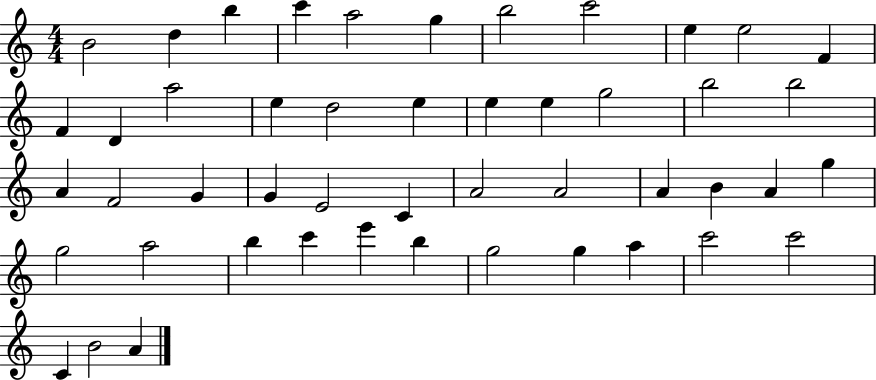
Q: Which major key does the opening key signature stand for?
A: C major